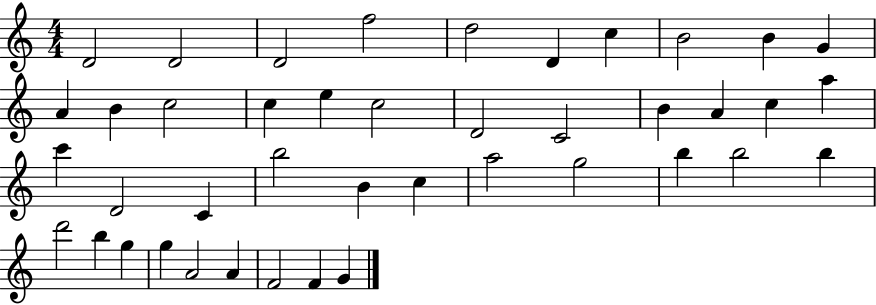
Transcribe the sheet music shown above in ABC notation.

X:1
T:
M:4/4
L:1/8
K:C
D4 D4 | D4 f4 | d4 D2 c2 | B4 B2 G2 |
A2 B2 c4 | c2 e2 c4 | D4 C4 | B2 A2 c2 a2 |
c'2 D4 C2 | b4 B2 c2 | a4 g4 | b2 b4 b2 |
d'4 b2 g2 | g2 A4 A2 | F4 F2 G2 |]